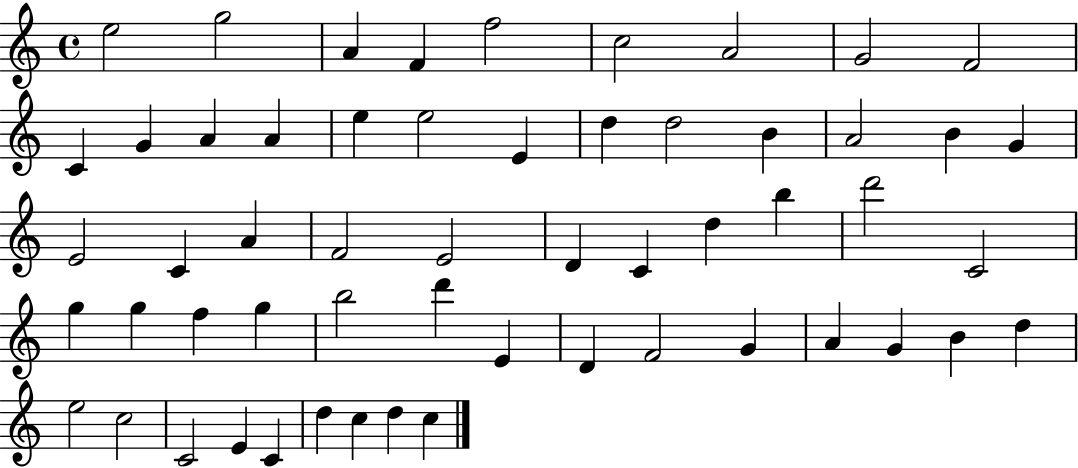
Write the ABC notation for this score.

X:1
T:
M:C
L:1/8
K:C
e4 g4 | A2 F2 f4 | c4 A4 | G4 F4 |
C2 G2 A2 A2 | e2 e4 E2 | d2 d4 B2 | A4 B2 G2 |
E4 C2 A2 | F4 E4 | D2 C2 d2 b2 | d'4 C4 |
g2 g2 f2 g2 | b4 d'2 E2 | D2 F4 G2 | A2 G2 B2 d2 |
e4 c4 | C4 E2 C2 | d2 c2 d2 c2 |]